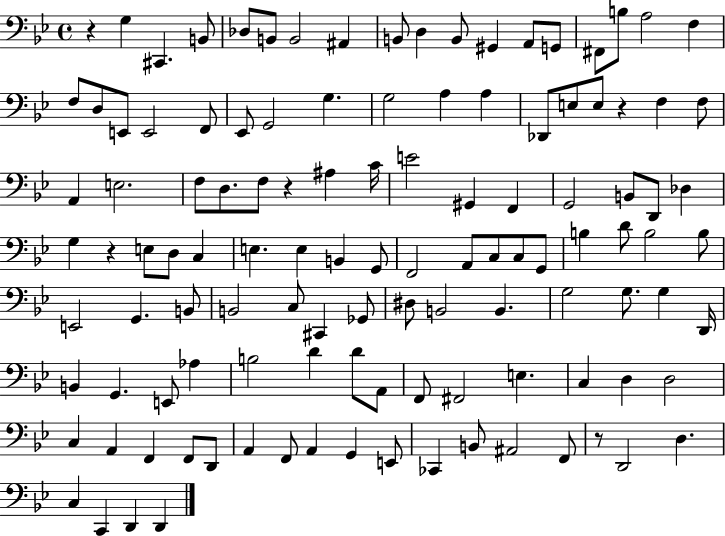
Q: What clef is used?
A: bass